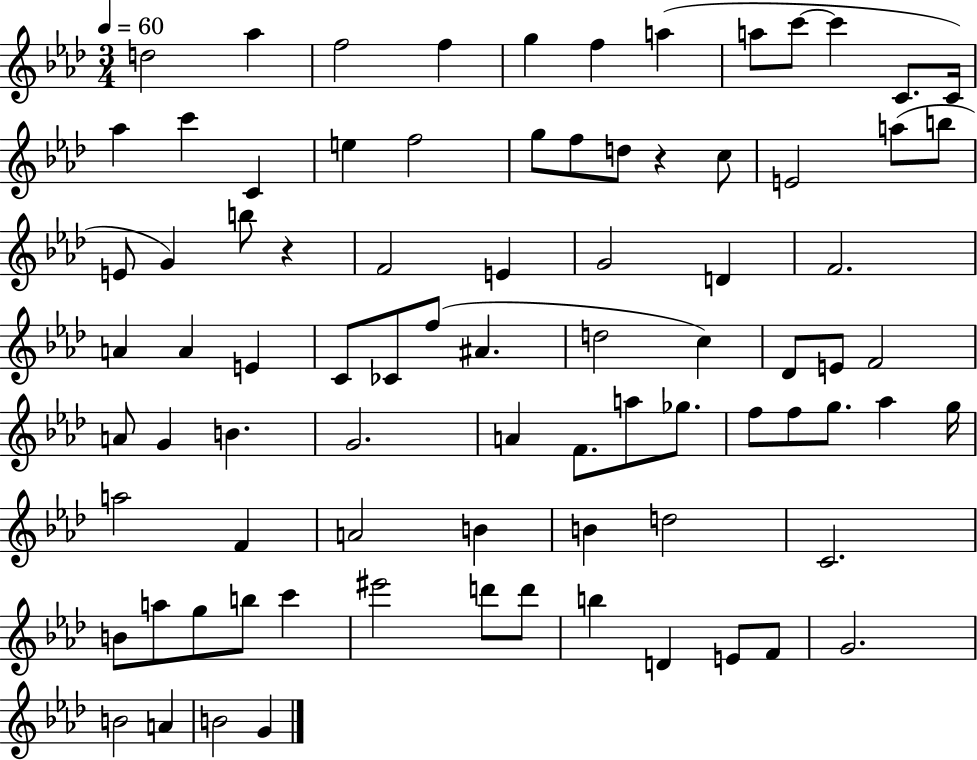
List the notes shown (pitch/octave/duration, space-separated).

D5/h Ab5/q F5/h F5/q G5/q F5/q A5/q A5/e C6/e C6/q C4/e. C4/s Ab5/q C6/q C4/q E5/q F5/h G5/e F5/e D5/e R/q C5/e E4/h A5/e B5/e E4/e G4/q B5/e R/q F4/h E4/q G4/h D4/q F4/h. A4/q A4/q E4/q C4/e Cb4/e F5/e A#4/q. D5/h C5/q Db4/e E4/e F4/h A4/e G4/q B4/q. G4/h. A4/q F4/e. A5/e Gb5/e. F5/e F5/e G5/e. Ab5/q G5/s A5/h F4/q A4/h B4/q B4/q D5/h C4/h. B4/e A5/e G5/e B5/e C6/q E#6/h D6/e D6/e B5/q D4/q E4/e F4/e G4/h. B4/h A4/q B4/h G4/q